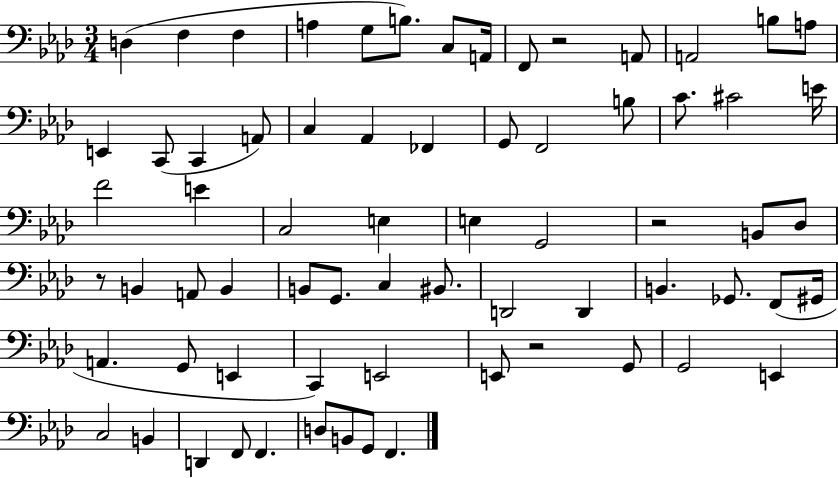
X:1
T:
M:3/4
L:1/8
K:Ab clef=bass
(=D,2 F,2 F,2 | =A,2 G, =B,3/2) C, =A,,/2 | F,, z4 =A,, | =A,,4 =B, =A, |
=E,,2 (C,, C,,2 =A,,) | C,2 A,,2 _F,,2 | G,, F,,4 =B, | C3/2 ^C4 =E/2 |
F4 =E2 | C,4 =E,2 | =E,2 G,,4 | z4 =B,, D, |
z =B,,2 =A,, =B,,2 | =B,, G,,3/2 C,2 ^B,,3/2 | =D,,4 =D,,2 | =B,,3 _G,,3/2 (F,, ^G,,/2 |
=A,,3 G,, =E,,2 | C,,2) =E,,4 | =E,, z4 G,, | G,,4 =E,,2 |
C,4 =B,,2 | =D,,2 F,, F,,3 | =D, =B,, G,, F,,3 |]